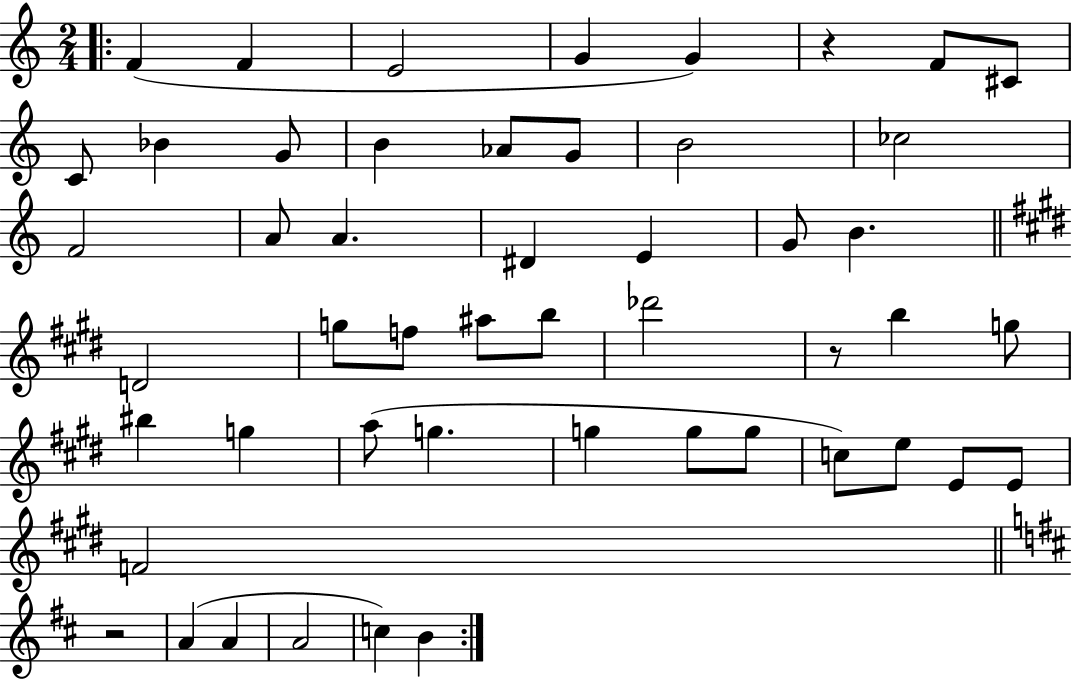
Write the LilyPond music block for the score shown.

{
  \clef treble
  \numericTimeSignature
  \time 2/4
  \key c \major
  \repeat volta 2 { \bar ".|:" f'4( f'4 | e'2 | g'4 g'4) | r4 f'8 cis'8 | \break c'8 bes'4 g'8 | b'4 aes'8 g'8 | b'2 | ces''2 | \break f'2 | a'8 a'4. | dis'4 e'4 | g'8 b'4. | \break \bar "||" \break \key e \major d'2 | g''8 f''8 ais''8 b''8 | des'''2 | r8 b''4 g''8 | \break bis''4 g''4 | a''8( g''4. | g''4 g''8 g''8 | c''8) e''8 e'8 e'8 | \break f'2 | \bar "||" \break \key b \minor r2 | a'4( a'4 | a'2 | c''4) b'4 | \break }
}